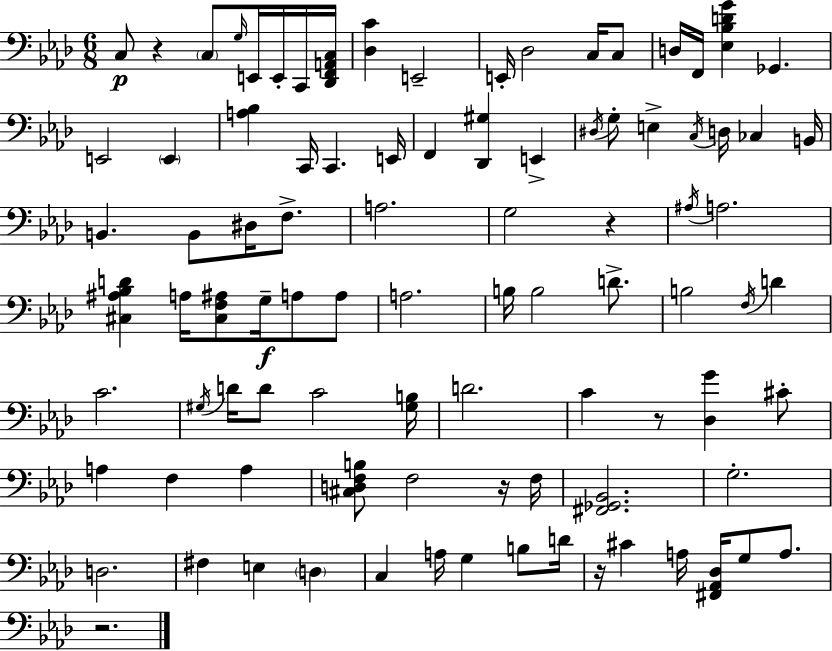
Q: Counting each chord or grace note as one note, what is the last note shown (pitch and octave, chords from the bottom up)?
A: A3